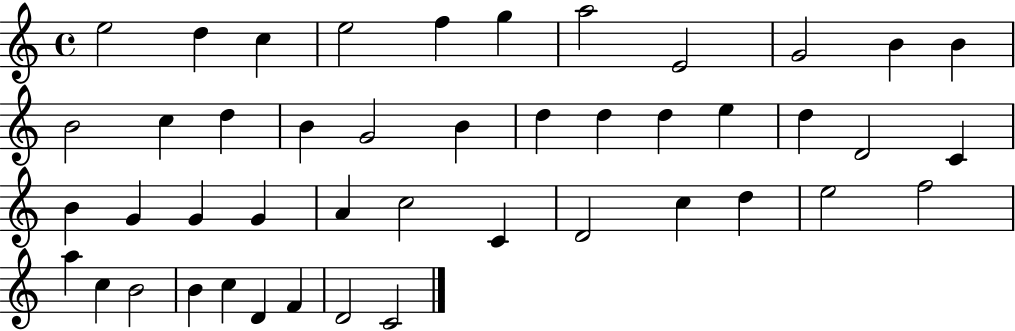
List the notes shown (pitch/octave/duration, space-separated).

E5/h D5/q C5/q E5/h F5/q G5/q A5/h E4/h G4/h B4/q B4/q B4/h C5/q D5/q B4/q G4/h B4/q D5/q D5/q D5/q E5/q D5/q D4/h C4/q B4/q G4/q G4/q G4/q A4/q C5/h C4/q D4/h C5/q D5/q E5/h F5/h A5/q C5/q B4/h B4/q C5/q D4/q F4/q D4/h C4/h